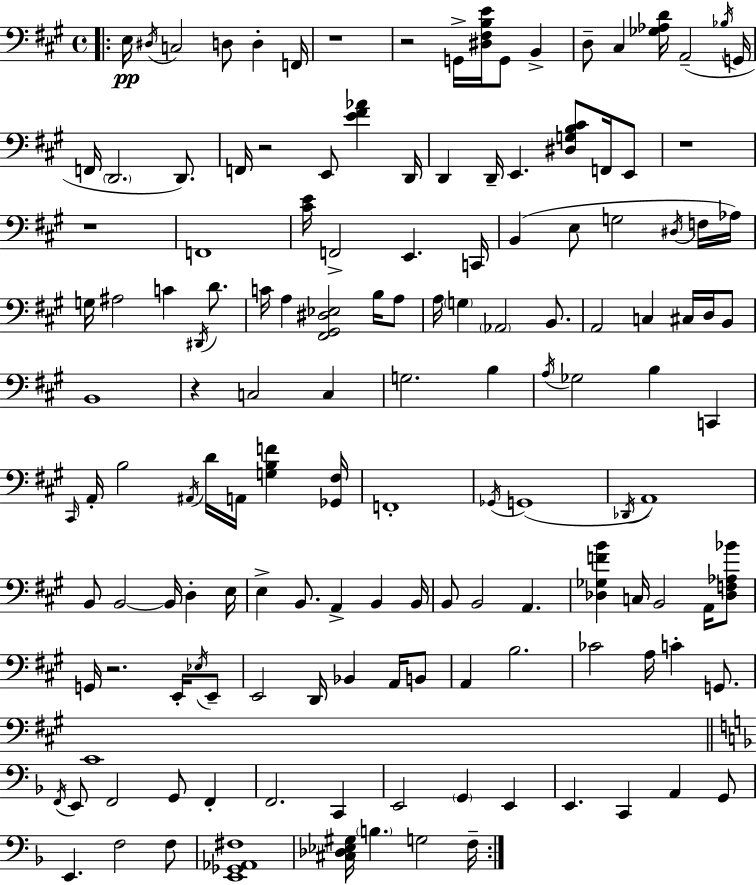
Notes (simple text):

E3/s {D#3/s} C3/h D3/e D3/q F2/s R/w R/h G2/s [D#3,F#3,B3,E4]/s G2/e B2/q D3/e C#3/q [Gb3,Ab3,D4]/s A2/h {Bb3/s} G2/s F2/s D2/h. D2/e. F2/s R/h E2/e [E4,F#4,Ab4]/q D2/s D2/q D2/s E2/q. [D#3,G3,B3,C#4]/e F2/s E2/e R/w R/w F2/w [C#4,E4]/s F2/h E2/q. C2/s B2/q E3/e G3/h {D#3/s} F3/s Ab3/s G3/s A#3/h C4/q {D#2/s} D4/e. C4/s A3/q [F#2,G#2,D#3,Eb3]/h B3/s A3/e A3/s G3/q Ab2/h B2/e. A2/h C3/q C#3/s D3/s B2/e B2/w R/q C3/h C3/q G3/h. B3/q {A3/s} Gb3/h B3/q C2/q {C#2/s} A2/s B3/h {A#2/s} D4/s A2/s [G3,B3,F4]/q [Gb2,F#3]/s F2/w {Gb2/s} G2/w {Db2/s} A2/w B2/e B2/h B2/s D3/q E3/s E3/q B2/e. A2/q B2/q B2/s B2/e B2/h A2/q. [Db3,Gb3,F4,B4]/q C3/s B2/h A2/s [Db3,F3,Ab3,Bb4]/e G2/s R/h. E2/s {Eb3/s} E2/e E2/h D2/s Bb2/q A2/s B2/e A2/q B3/h. Cb4/h A3/s C4/q G2/e. E2/w {F2/s} E2/e F2/h G2/e F2/q F2/h. C2/q E2/h G2/q E2/q E2/q. C2/q A2/q G2/e E2/q. F3/h F3/e [E2,Gb2,Ab2,F#3]/w [C#3,Db3,Eb3,G#3]/s B3/q. G3/h F3/s